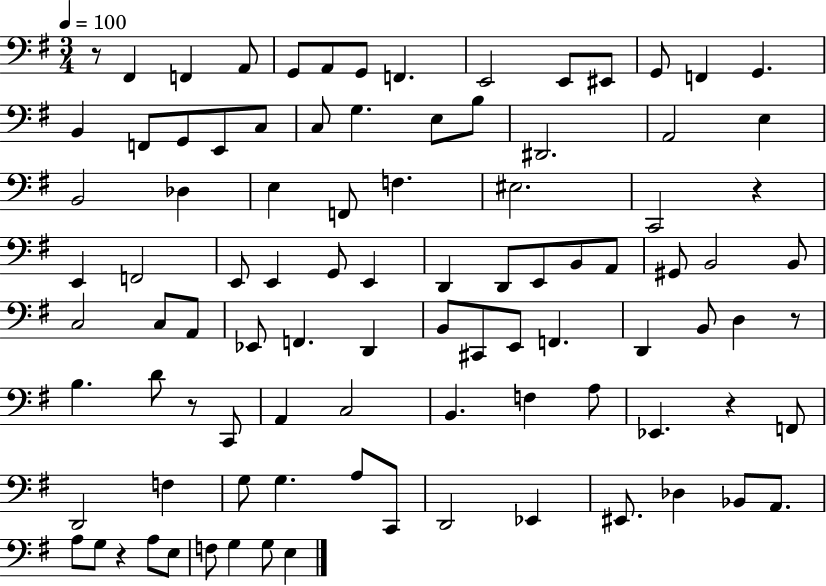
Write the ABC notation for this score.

X:1
T:
M:3/4
L:1/8
Q:1/4=100
K:G clef=bass
z F,,2 =F,,2 A,, | G,, A,, G,, =F,,3 | E,,4 E,, ^E,, | G,, =F,,2 G,,3 |
B,,2 =F,, G,, E,, C, | C, G,3 E, B, | ^D,,6 | A,,4 E,2 |
B,,4 _D,2 | E,2 =F,, =F,3 | ^E,6 | C,,4 z2 |
E,,2 =F,,4 | E,, E,,2 G,, E,,2 | D,,2 D,, E,, B,, A,, | ^G,, B,,4 B,, |
C,4 C, A,, | _E,, =F,,3 D,,2 | B,, ^C,, E,, =F,,3 | D,,2 B,, D,2 z |
B,3 D z C,, | A,,2 C,4 | B,,3 =F,2 A, | _E,,3 z2 =F,, |
D,,4 =F,2 | G, G,3 A, C,, | D,,4 _E,,2 | ^E,,3/2 _D,2 _B,, A,,3/2 |
A, G, z2 A, E, | =F, G,2 G, E,2 |]